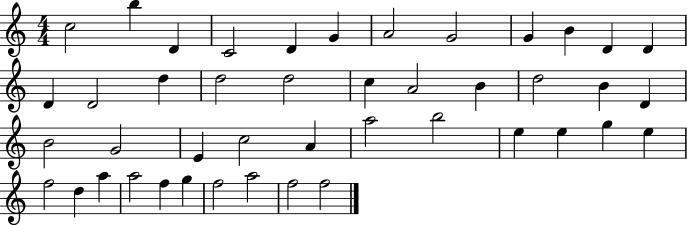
X:1
T:
M:4/4
L:1/8
K:C
c4 b2 D2 | C4 D2 G2 | A4 G4 | G2 B2 D2 D2 |
D2 D4 d2 | d4 d4 | c2 A4 B2 | d4 B2 D2 |
B4 G4 | E2 c4 A2 | a4 b4 | e2 e2 g2 e2 |
f4 d2 a2 | a4 f2 g2 | f4 a4 | f4 f4 |]